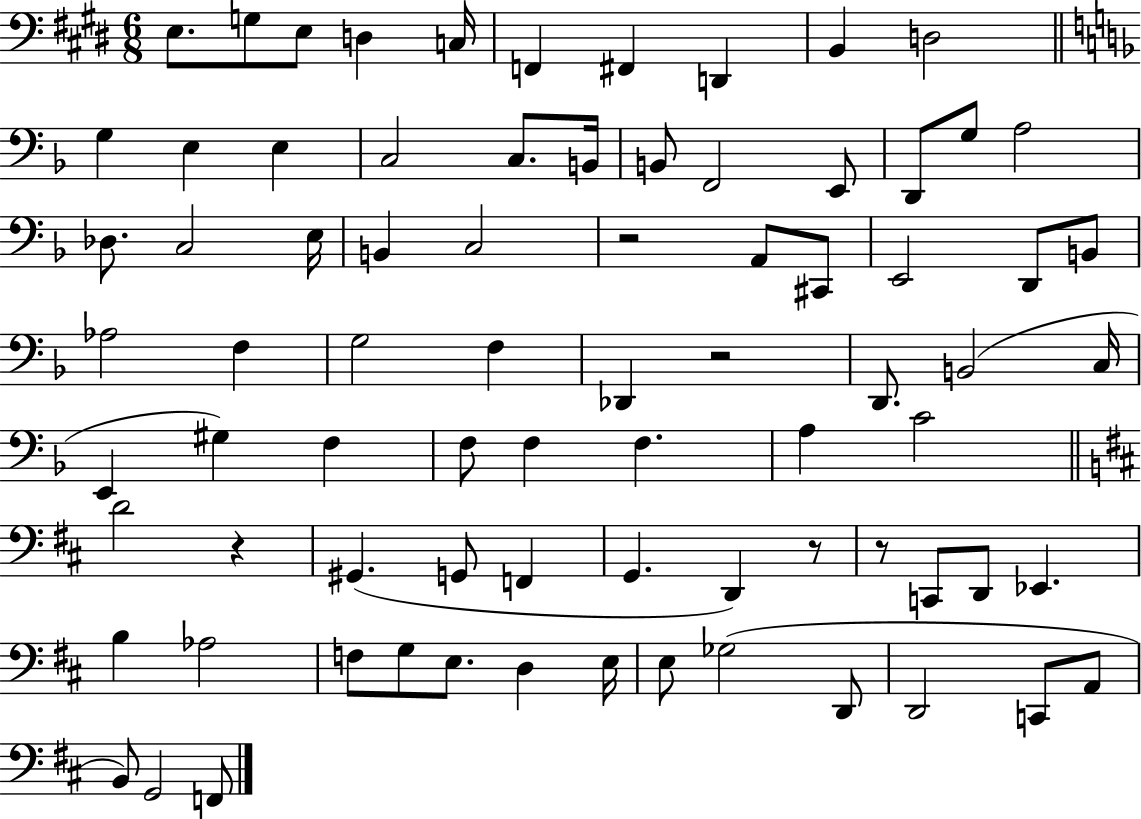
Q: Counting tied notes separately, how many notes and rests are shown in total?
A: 78